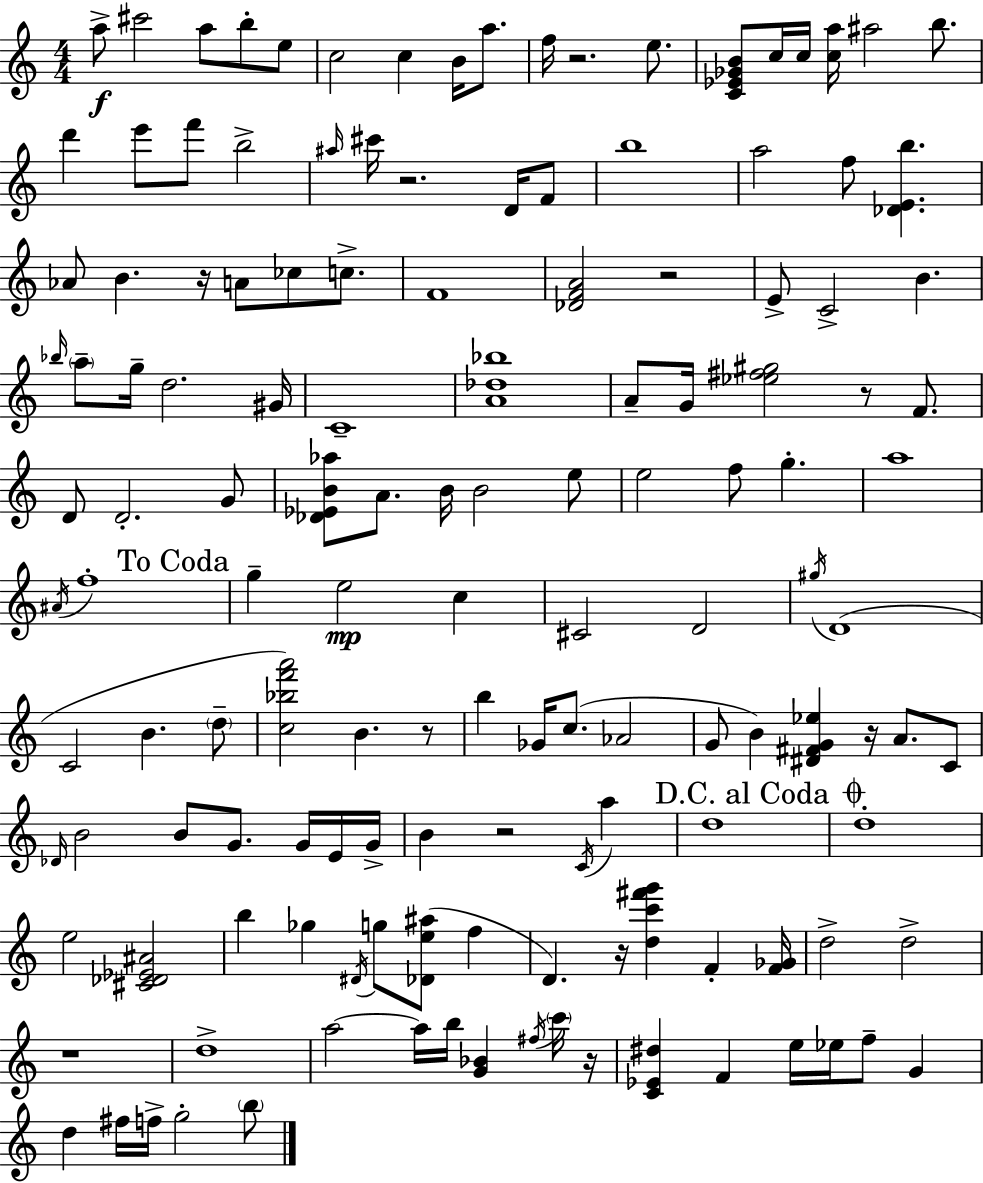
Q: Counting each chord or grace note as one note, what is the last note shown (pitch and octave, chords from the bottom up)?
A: B5